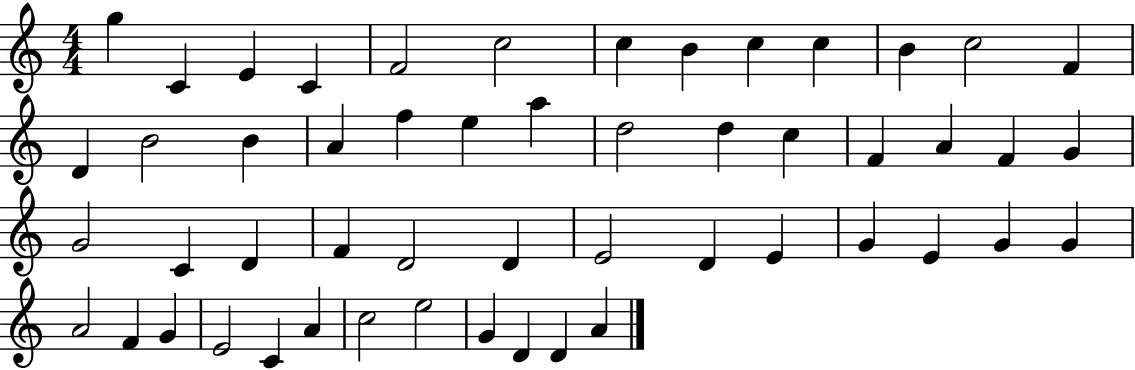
G5/q C4/q E4/q C4/q F4/h C5/h C5/q B4/q C5/q C5/q B4/q C5/h F4/q D4/q B4/h B4/q A4/q F5/q E5/q A5/q D5/h D5/q C5/q F4/q A4/q F4/q G4/q G4/h C4/q D4/q F4/q D4/h D4/q E4/h D4/q E4/q G4/q E4/q G4/q G4/q A4/h F4/q G4/q E4/h C4/q A4/q C5/h E5/h G4/q D4/q D4/q A4/q